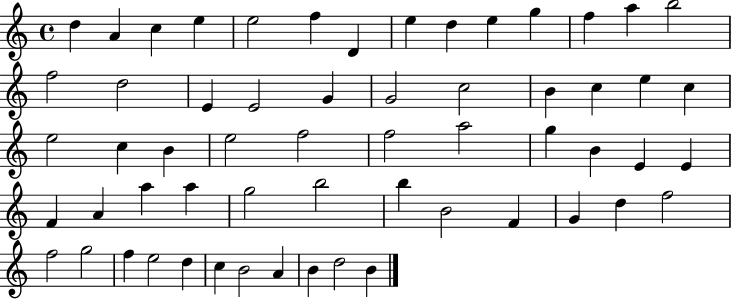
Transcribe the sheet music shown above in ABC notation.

X:1
T:
M:C
L:1/8
K:C
d2 A2 c2 e2 | e4 f2 D2 | e2 d2 e2 g2 | f2 a2 b4 |
f4 d4 | E2 E4 G2 | G4 c4 | B2 c2 e2 c2 |
e4 c2 B2 | e4 f4 | f4 a4 | g2 B2 E2 E2 |
F2 A2 a2 a2 | g4 b4 | b2 B4 F2 | G2 d2 f4 |
f4 g4 | f2 e4 d2 | c2 B4 A2 | B2 d4 B2 |]